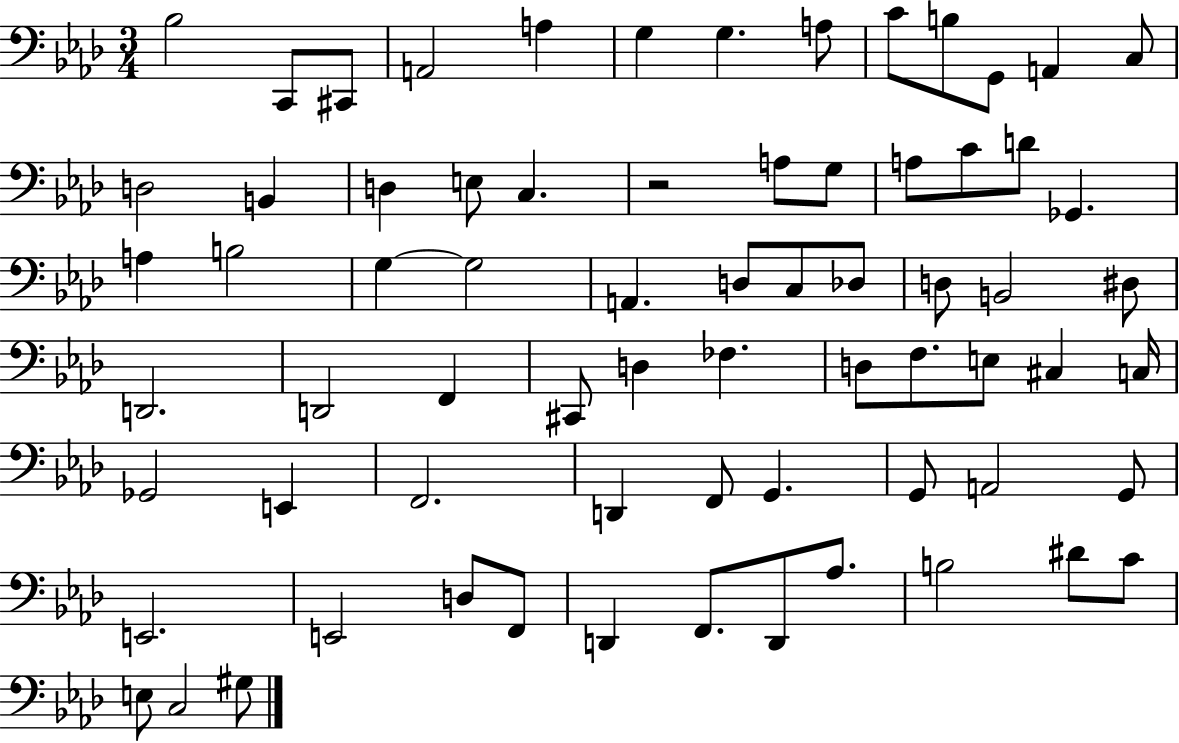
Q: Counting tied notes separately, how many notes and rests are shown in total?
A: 70